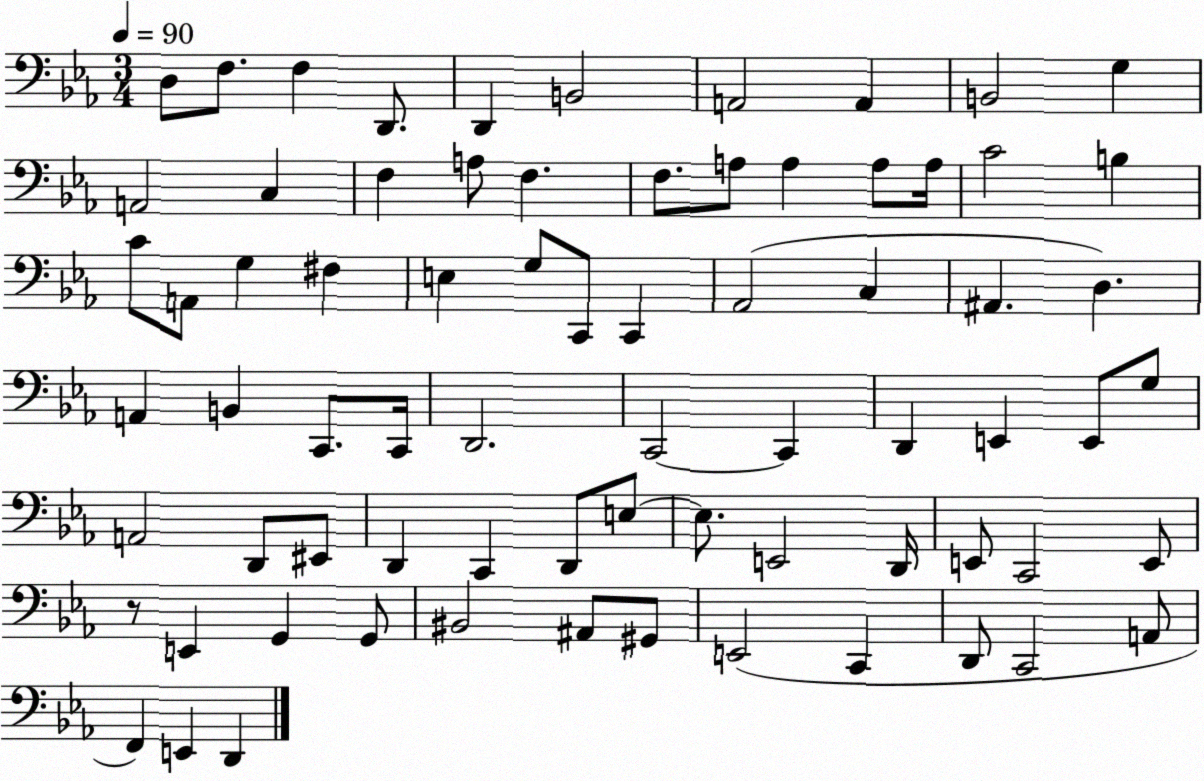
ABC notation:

X:1
T:
M:3/4
L:1/8
Q:1/4=90
K:Eb clef=bass
D, F,3/2 F,2 D,,3/2 | D,,2 =B,,4 | =A,,4 =A,,2 | =B,,4 G,2 |
=A,,4 C,2 | F,2 =A, F,3 | F,3/2 =A, =A,2 =A, =A,/2 | C4 =B,2 |
C =A,, G,2 ^F,2 | =E,2 G, C,, C,,2 | (A,,4 C,2 | ^A,,3 D,3) |
=A,,2 =B,,2 C,,3/2 C,,/2 | D,,6 | C,,4- C,,2 | D,,2 =E,,2 =E,, G, |
=A,,4 D,, ^E,, | D,,2 C,,2 D,, =E,- | =E,3/2 =E,,4 D,,/2 | =E,, C,,4 =E,, |
z =E,,2 G,,2 G,, | ^B,,4 ^A,, ^G,, | (=E,,4 C,,2 | D,, C,,4 =A,, |
F,,2) =E,,2 D,,2 |]